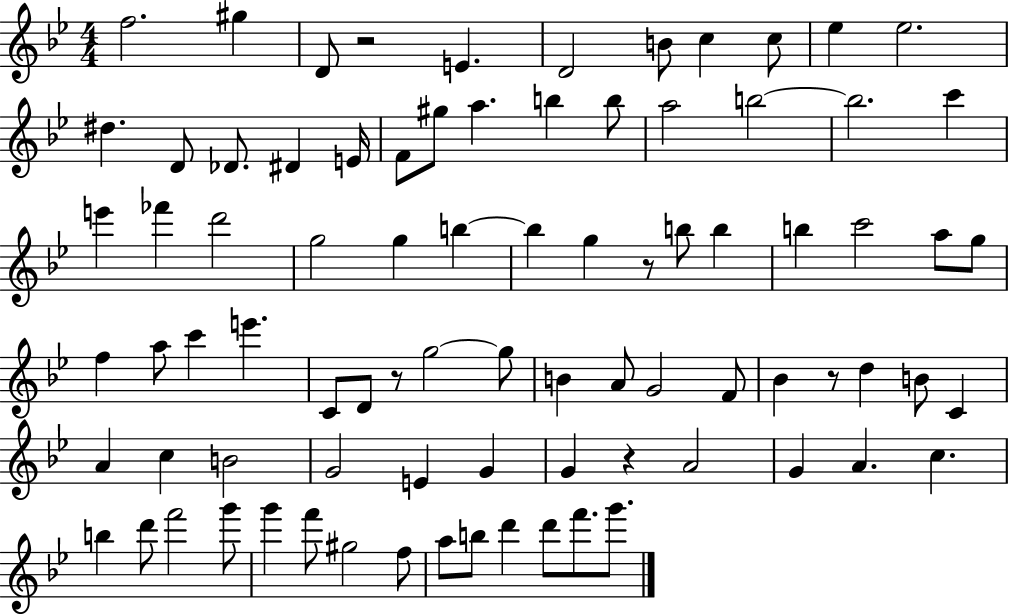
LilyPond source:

{
  \clef treble
  \numericTimeSignature
  \time 4/4
  \key bes \major
  f''2. gis''4 | d'8 r2 e'4. | d'2 b'8 c''4 c''8 | ees''4 ees''2. | \break dis''4. d'8 des'8. dis'4 e'16 | f'8 gis''8 a''4. b''4 b''8 | a''2 b''2~ | b''2. c'''4 | \break e'''4 fes'''4 d'''2 | g''2 g''4 b''4~ | b''4 g''4 r8 b''8 b''4 | b''4 c'''2 a''8 g''8 | \break f''4 a''8 c'''4 e'''4. | c'8 d'8 r8 g''2~ g''8 | b'4 a'8 g'2 f'8 | bes'4 r8 d''4 b'8 c'4 | \break a'4 c''4 b'2 | g'2 e'4 g'4 | g'4 r4 a'2 | g'4 a'4. c''4. | \break b''4 d'''8 f'''2 g'''8 | g'''4 f'''8 gis''2 f''8 | a''8 b''8 d'''4 d'''8 f'''8. g'''8. | \bar "|."
}